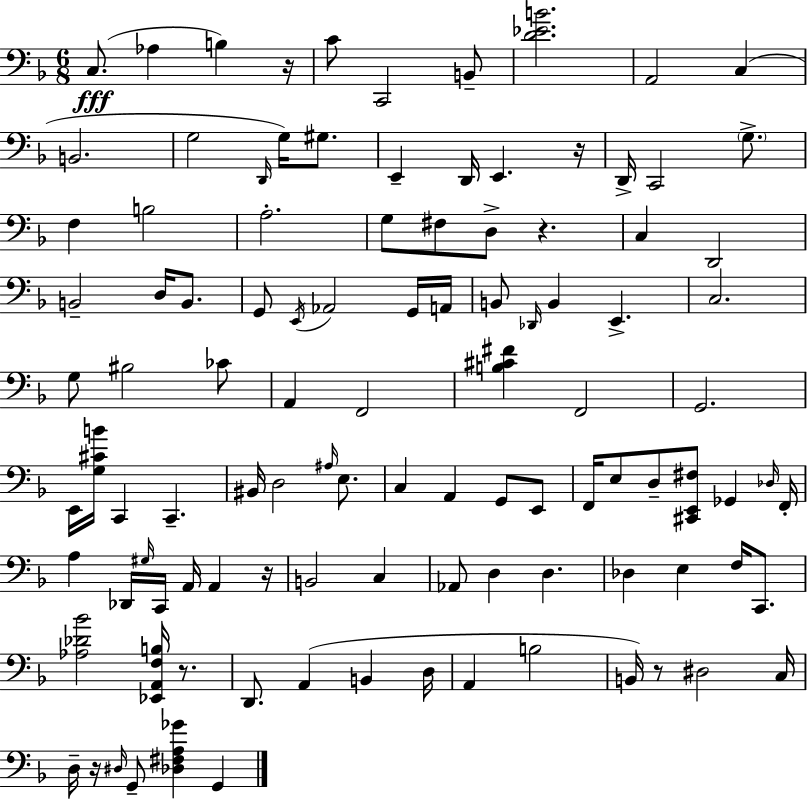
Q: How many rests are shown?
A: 7